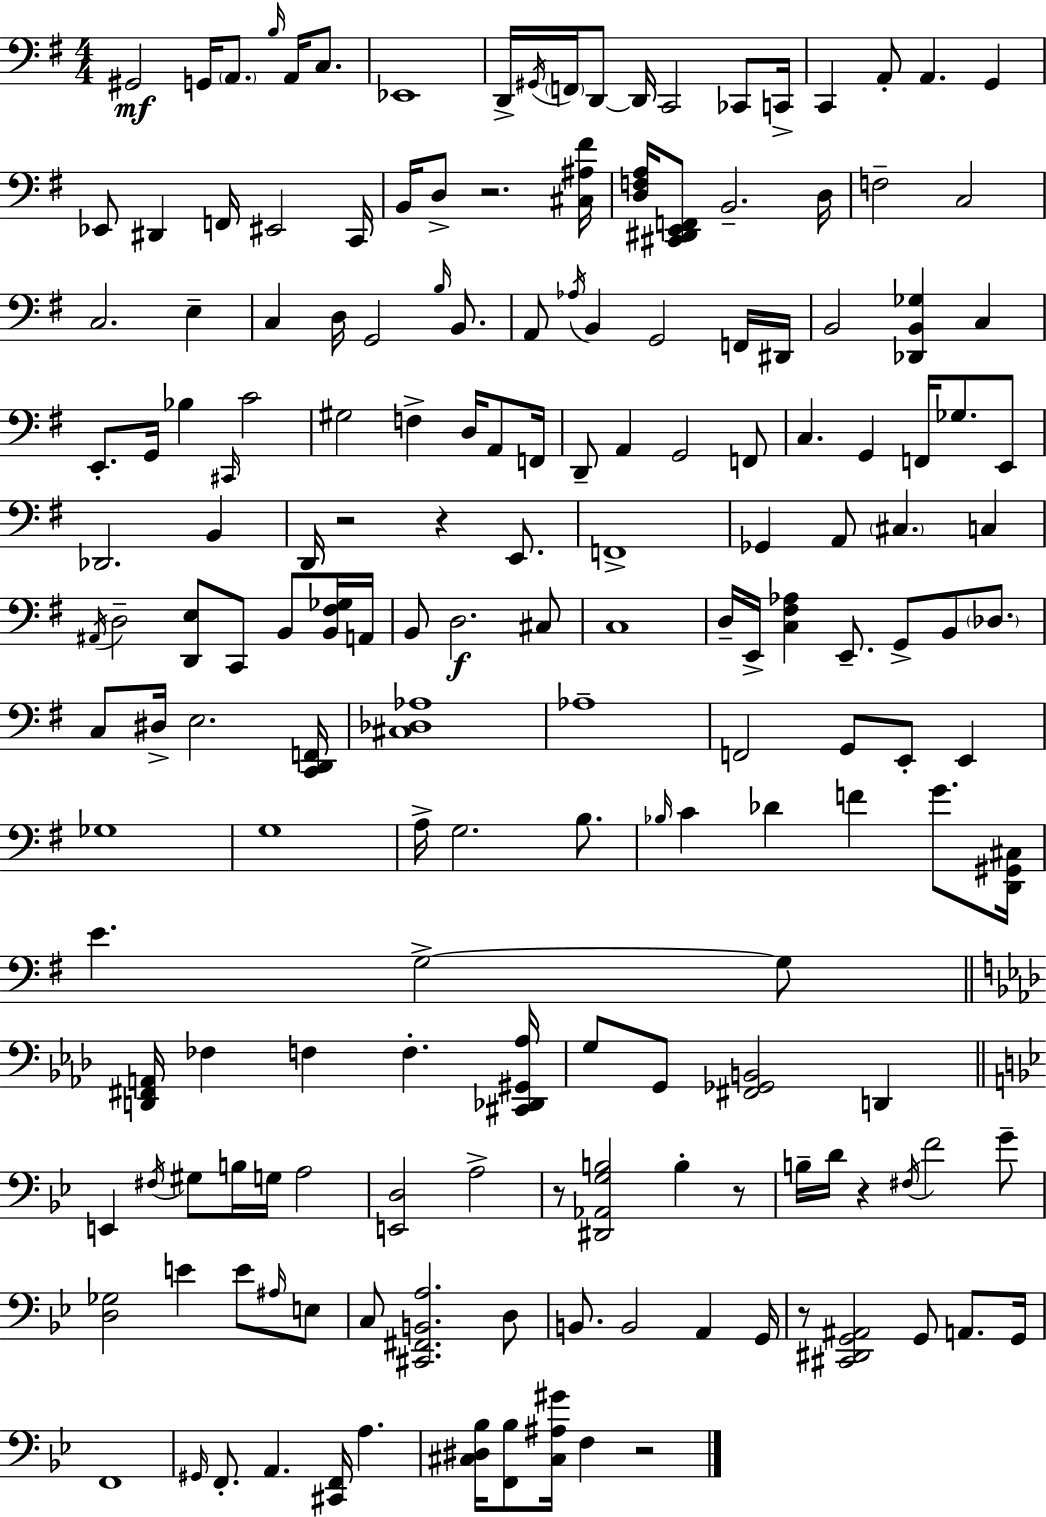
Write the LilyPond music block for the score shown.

{
  \clef bass
  \numericTimeSignature
  \time 4/4
  \key g \major
  gis,2\mf g,16 \parenthesize a,8. \grace { b16 } a,16 c8. | ees,1 | d,16-> \acciaccatura { gis,16 } \parenthesize f,16 d,8~ d,16 c,2 ces,8 c,16-> | c,4 a,8-. a,4. g,4 | \break ees,8 dis,4 f,16 eis,2 c,16 | b,16 d8-> r2. <cis ais fis'>16 | <d f a>16 <cis, dis, e, f,>8 b,2.-- d16 | f2-- c2 | \break c2. e4-- | c4 d16 g,2 \grace { b16 } b,8. | a,8 \acciaccatura { aes16 } b,4 g,2 f,16 dis,16 | b,2 <des, b, ges>4 c4 | \break e,8.-. g,16 bes4 \grace { cis,16 } c'2 | gis2 f4-> d16 a,8 f,16 | d,8-- a,4 g,2 f,8 | c4. g,4 f,16 ges8. e,8 | \break des,2. b,4 | d,16 r2 r4 e,8. | f,1-> | ges,4 a,8 \parenthesize cis4. c4 | \break \acciaccatura { ais,16 } d2-- <d, e>8 c,8 b,8 <b, fis ges>16 a,16 | b,8 d2.\f cis8 | c1 | d16-- e,16-> <c fis aes>4 e,8.-- g,8-> b,8 \parenthesize des8. | \break c8 dis16-> e2. <c, d, f,>16 | <cis des aes>1 | aes1-- | f,2 g,8 e,8-. e,4 | \break ges1 | g1 | a16-> g2. b8. | \grace { bes16 } c'4 des'4 f'4 g'8. <d, gis, cis>16 | \break e'4. g2->~ g8 | \bar "||" \break \key aes \major <d, fis, a,>16 fes4 f4 f4.-. <cis, des, gis, aes>16 | g8 g,8 <fis, ges, b,>2 d,4 | \bar "||" \break \key bes \major e,4 \acciaccatura { fis16 } gis8 b16 g16 a2 | <e, d>2 a2-> | r8 <dis, aes, g b>2 b4-. r8 | b16-- d'16 r4 \acciaccatura { fis16 } f'2 g'8-- | \break <d ges>2 e'4 e'8 \grace { ais16 } e8 | c8 <cis, fis, b, a>2. d8 | b,8. b,2 a,4 g,16 | r8 <cis, dis, g, ais,>2 g,8 a,8. g,16 | \break f,1 | \grace { gis,16 } f,8.-. a,4. <cis, f,>16 a4. | <cis dis bes>16 <f, bes>8 <cis ais gis'>16 f4 r2 | \bar "|."
}